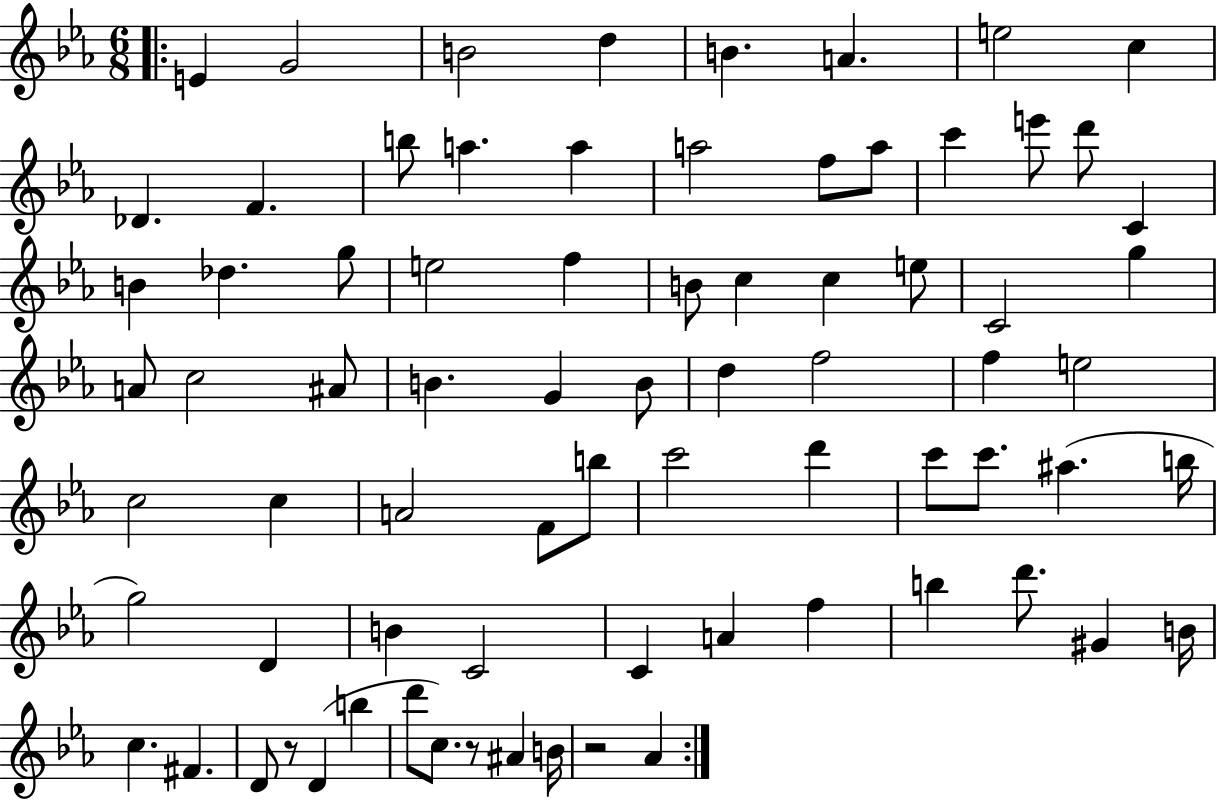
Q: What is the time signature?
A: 6/8